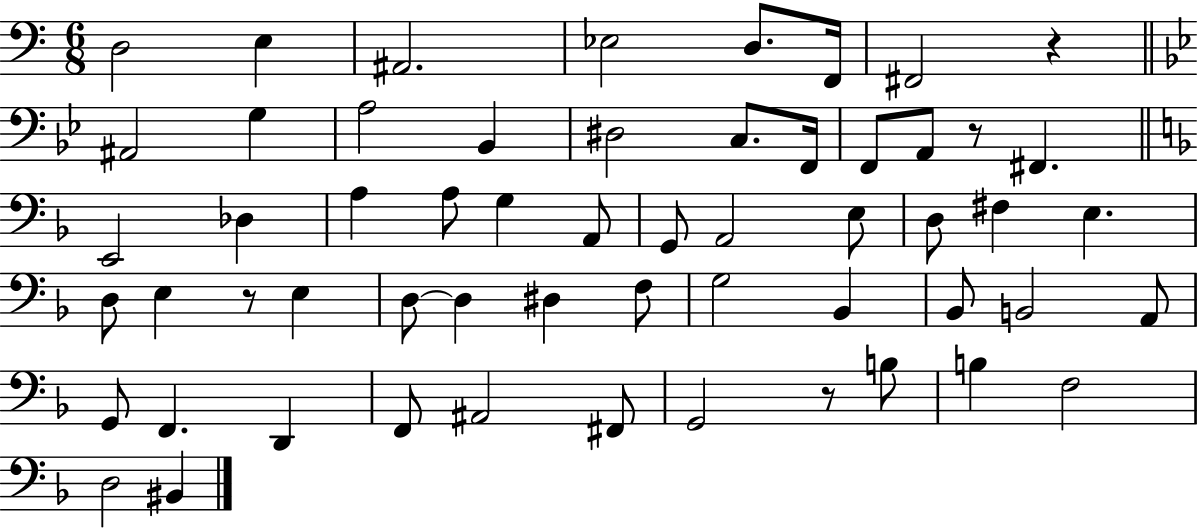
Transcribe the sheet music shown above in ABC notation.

X:1
T:
M:6/8
L:1/8
K:C clef=bass
D,4 E,2 | ^A,,6 | _E,4 D,3/2 F,,/2 | ^F,,4 z2 ||
K:Bb clef=bass
^A,,4 G,2 | A,4 B,,2 | ^D,4 C,3/2 F,,/2 | F,, A,, z ^F,,3 ||
K:F clef=bass
E,,4 _D,2 | A,2 A, G,2 A,, | G,, A,,4 E, | D, ^F,2 E,3 |
D, E,2 z E,2 | D,- D,2 ^D,2 F, | G,4 B,,2 | B,, =B,,4 A,, |
G,, F,,3 D,,2 | F,, ^A,,4 ^F,, | G,,4 z =B, | =B,2 F,4 |
D,4 ^B,,2 |]